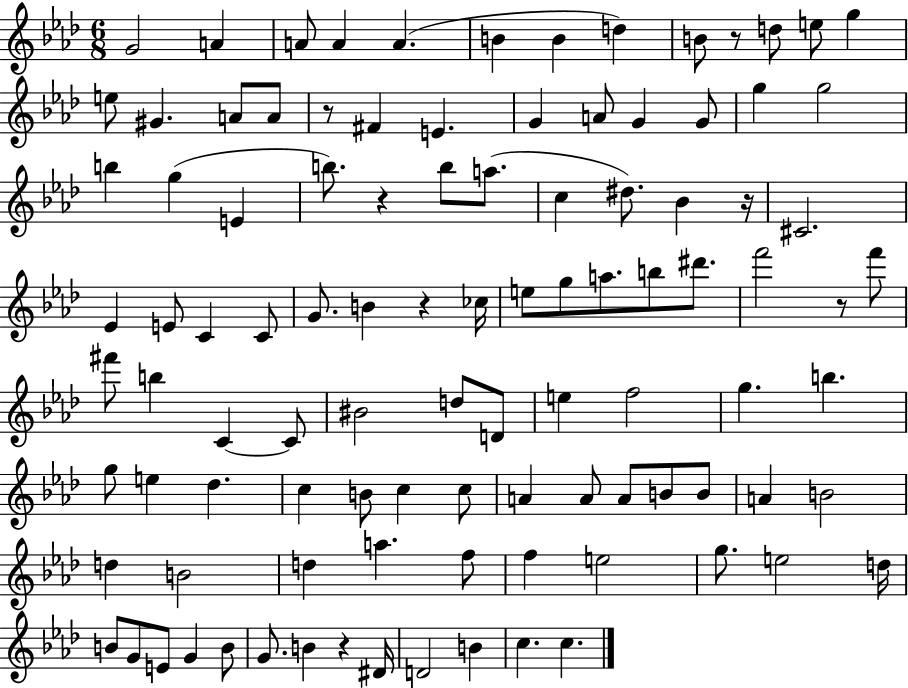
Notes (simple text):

G4/h A4/q A4/e A4/q A4/q. B4/q B4/q D5/q B4/e R/e D5/e E5/e G5/q E5/e G#4/q. A4/e A4/e R/e F#4/q E4/q. G4/q A4/e G4/q G4/e G5/q G5/h B5/q G5/q E4/q B5/e. R/q B5/e A5/e. C5/q D#5/e. Bb4/q R/s C#4/h. Eb4/q E4/e C4/q C4/e G4/e. B4/q R/q Cb5/s E5/e G5/e A5/e. B5/e D#6/e. F6/h R/e F6/e F#6/e B5/q C4/q C4/e B#4/h D5/e D4/e E5/q F5/h G5/q. B5/q. G5/e E5/q Db5/q. C5/q B4/e C5/q C5/e A4/q A4/e A4/e B4/e B4/e A4/q B4/h D5/q B4/h D5/q A5/q. F5/e F5/q E5/h G5/e. E5/h D5/s B4/e G4/e E4/e G4/q B4/e G4/e. B4/q R/q D#4/s D4/h B4/q C5/q. C5/q.